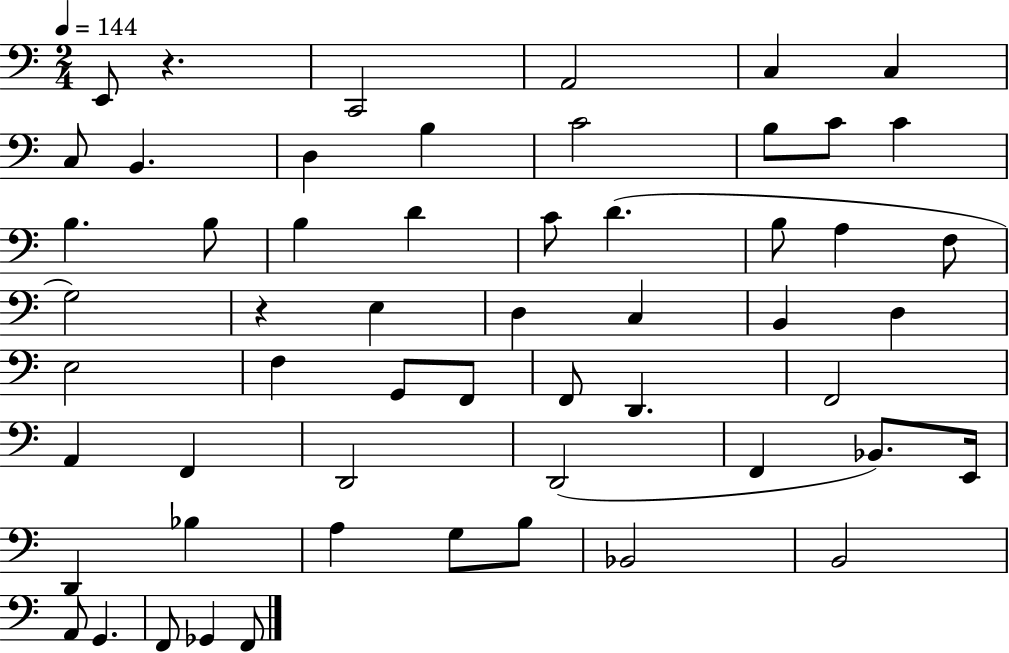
E2/e R/q. C2/h A2/h C3/q C3/q C3/e B2/q. D3/q B3/q C4/h B3/e C4/e C4/q B3/q. B3/e B3/q D4/q C4/e D4/q. B3/e A3/q F3/e G3/h R/q E3/q D3/q C3/q B2/q D3/q E3/h F3/q G2/e F2/e F2/e D2/q. F2/h A2/q F2/q D2/h D2/h F2/q Bb2/e. E2/s D2/q Bb3/q A3/q G3/e B3/e Bb2/h B2/h A2/e G2/q. F2/e Gb2/q F2/e